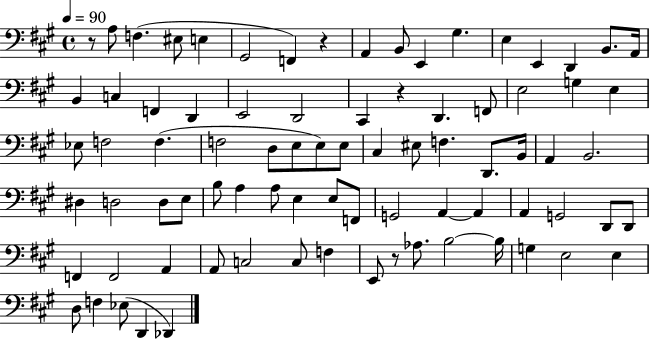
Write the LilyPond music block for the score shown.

{
  \clef bass
  \time 4/4
  \defaultTimeSignature
  \key a \major
  \tempo 4 = 90
  r8 a8 f4.( eis8 e4 | gis,2 f,4) r4 | a,4 b,8 e,4 gis4. | e4 e,4 d,4 b,8. a,16 | \break b,4 c4 f,4 d,4 | e,2 d,2 | cis,4 r4 d,4. f,8 | e2 g4 e4 | \break ees8 f2 f4.( | f2 d8 e8 e8) e8 | cis4 eis8 f4. d,8. b,16 | a,4 b,2. | \break dis4 d2 d8 e8 | b8 a4 a8 e4 e8 f,8 | g,2 a,4~ a,4 | a,4 g,2 d,8 d,8 | \break f,4 f,2 a,4 | a,8 c2 c8 f4 | e,8 r8 aes8. b2~ b16 | g4 e2 e4 | \break d8 f4 ees8( d,4 des,4) | \bar "|."
}